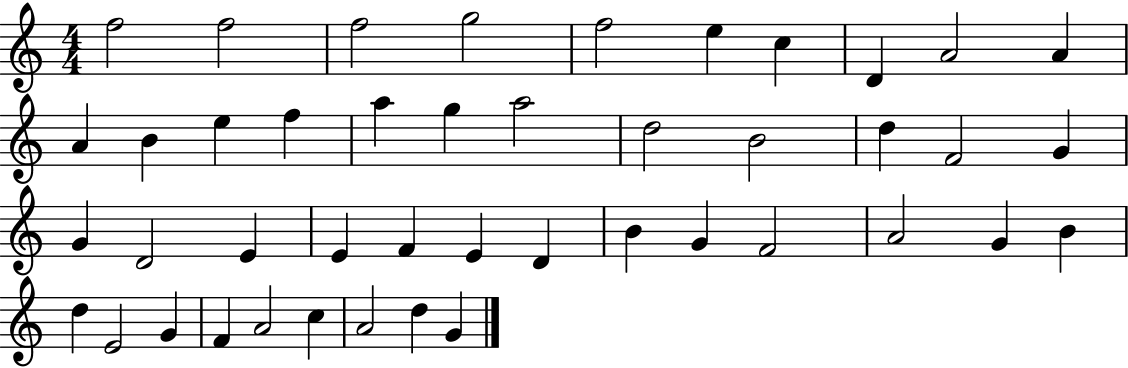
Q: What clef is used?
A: treble